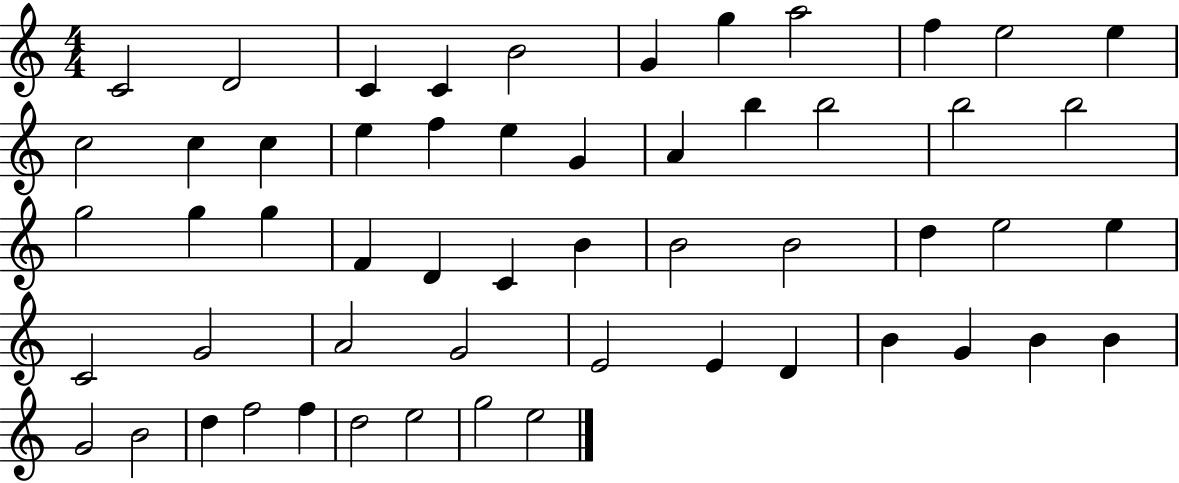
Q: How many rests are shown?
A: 0